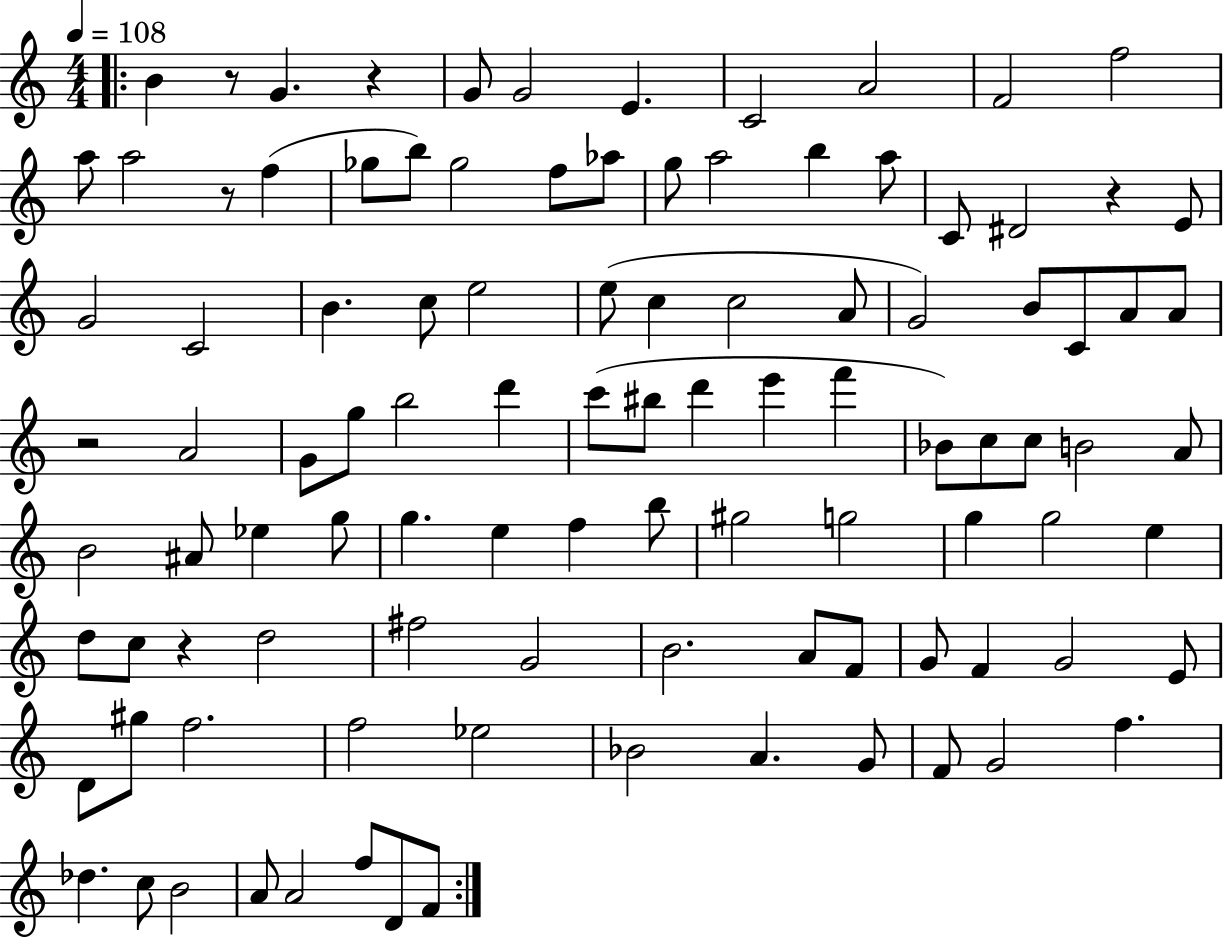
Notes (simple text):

B4/q R/e G4/q. R/q G4/e G4/h E4/q. C4/h A4/h F4/h F5/h A5/e A5/h R/e F5/q Gb5/e B5/e Gb5/h F5/e Ab5/e G5/e A5/h B5/q A5/e C4/e D#4/h R/q E4/e G4/h C4/h B4/q. C5/e E5/h E5/e C5/q C5/h A4/e G4/h B4/e C4/e A4/e A4/e R/h A4/h G4/e G5/e B5/h D6/q C6/e B#5/e D6/q E6/q F6/q Bb4/e C5/e C5/e B4/h A4/e B4/h A#4/e Eb5/q G5/e G5/q. E5/q F5/q B5/e G#5/h G5/h G5/q G5/h E5/q D5/e C5/e R/q D5/h F#5/h G4/h B4/h. A4/e F4/e G4/e F4/q G4/h E4/e D4/e G#5/e F5/h. F5/h Eb5/h Bb4/h A4/q. G4/e F4/e G4/h F5/q. Db5/q. C5/e B4/h A4/e A4/h F5/e D4/e F4/e